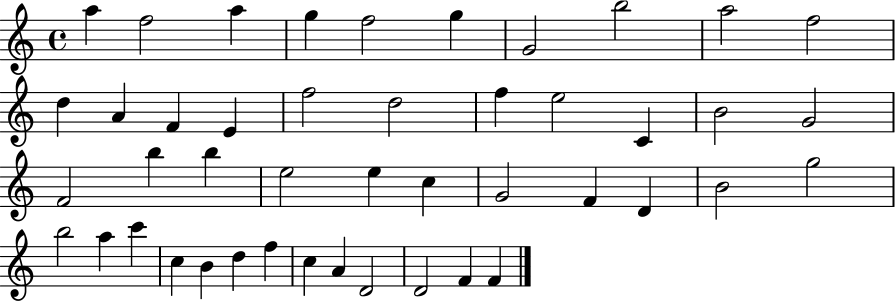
A5/q F5/h A5/q G5/q F5/h G5/q G4/h B5/h A5/h F5/h D5/q A4/q F4/q E4/q F5/h D5/h F5/q E5/h C4/q B4/h G4/h F4/h B5/q B5/q E5/h E5/q C5/q G4/h F4/q D4/q B4/h G5/h B5/h A5/q C6/q C5/q B4/q D5/q F5/q C5/q A4/q D4/h D4/h F4/q F4/q